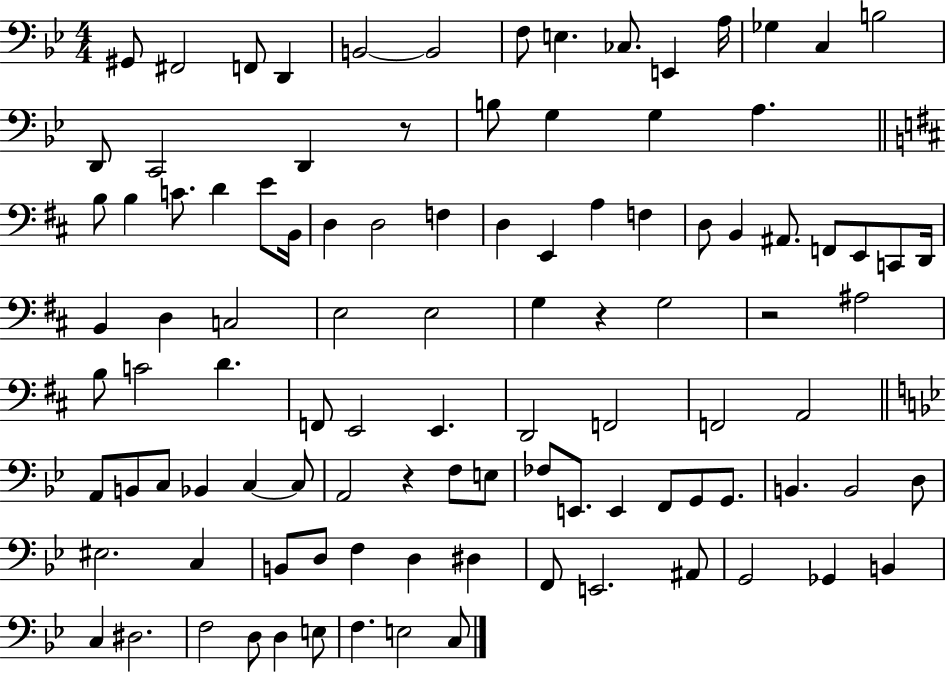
{
  \clef bass
  \numericTimeSignature
  \time 4/4
  \key bes \major
  gis,8 fis,2 f,8 d,4 | b,2~ b,2 | f8 e4. ces8. e,4 a16 | ges4 c4 b2 | \break d,8 c,2 d,4 r8 | b8 g4 g4 a4. | \bar "||" \break \key d \major b8 b4 c'8. d'4 e'8 b,16 | d4 d2 f4 | d4 e,4 a4 f4 | d8 b,4 ais,8. f,8 e,8 c,8 d,16 | \break b,4 d4 c2 | e2 e2 | g4 r4 g2 | r2 ais2 | \break b8 c'2 d'4. | f,8 e,2 e,4. | d,2 f,2 | f,2 a,2 | \break \bar "||" \break \key bes \major a,8 b,8 c8 bes,4 c4~ c8 | a,2 r4 f8 e8 | fes8 e,8. e,4 f,8 g,8 g,8. | b,4. b,2 d8 | \break eis2. c4 | b,8 d8 f4 d4 dis4 | f,8 e,2. ais,8 | g,2 ges,4 b,4 | \break c4 dis2. | f2 d8 d4 e8 | f4. e2 c8 | \bar "|."
}